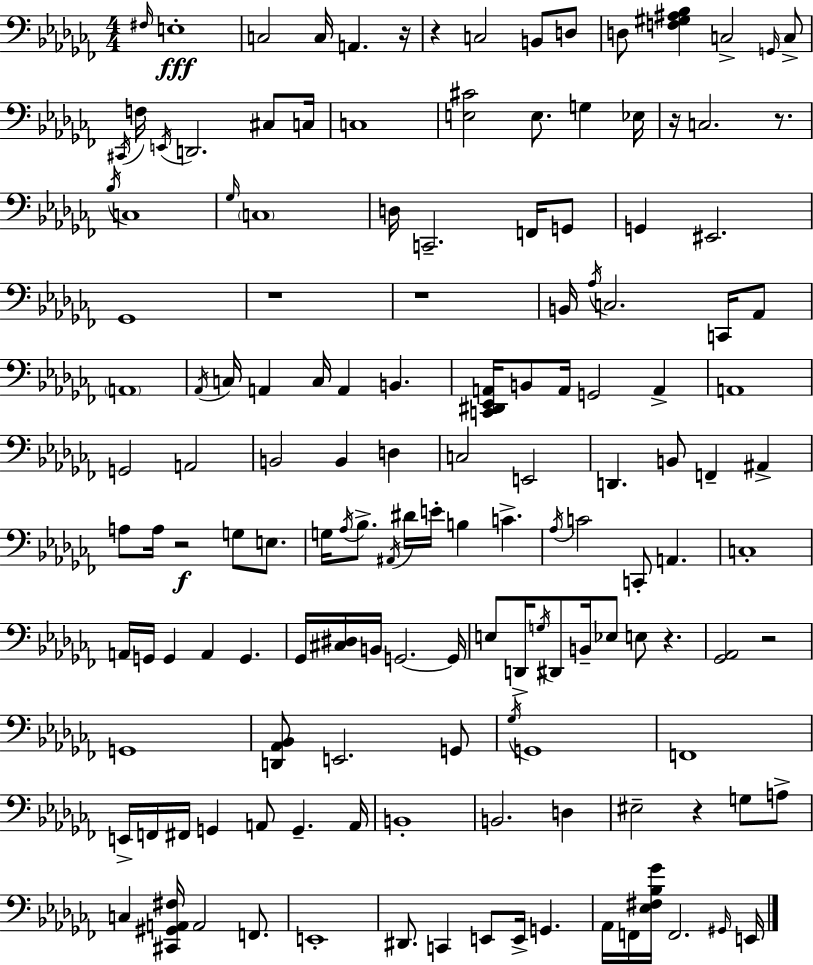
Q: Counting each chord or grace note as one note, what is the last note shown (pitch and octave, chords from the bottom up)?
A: E2